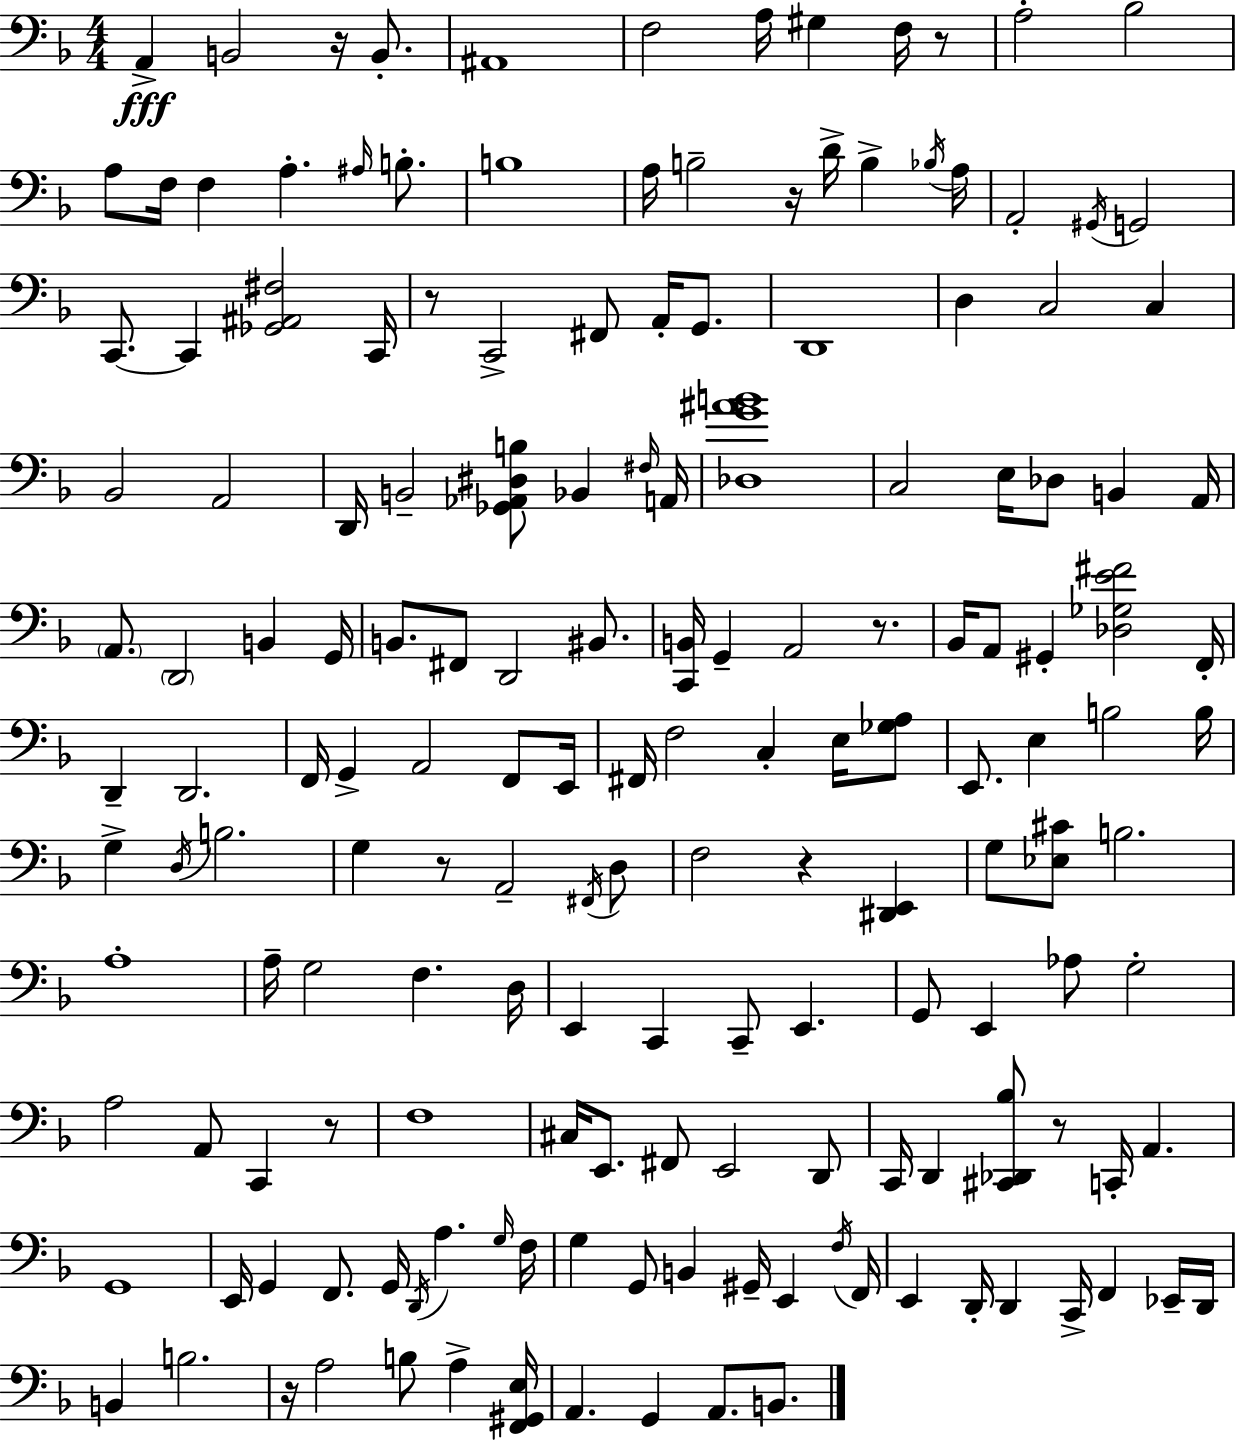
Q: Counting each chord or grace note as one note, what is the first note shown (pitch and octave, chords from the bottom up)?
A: A2